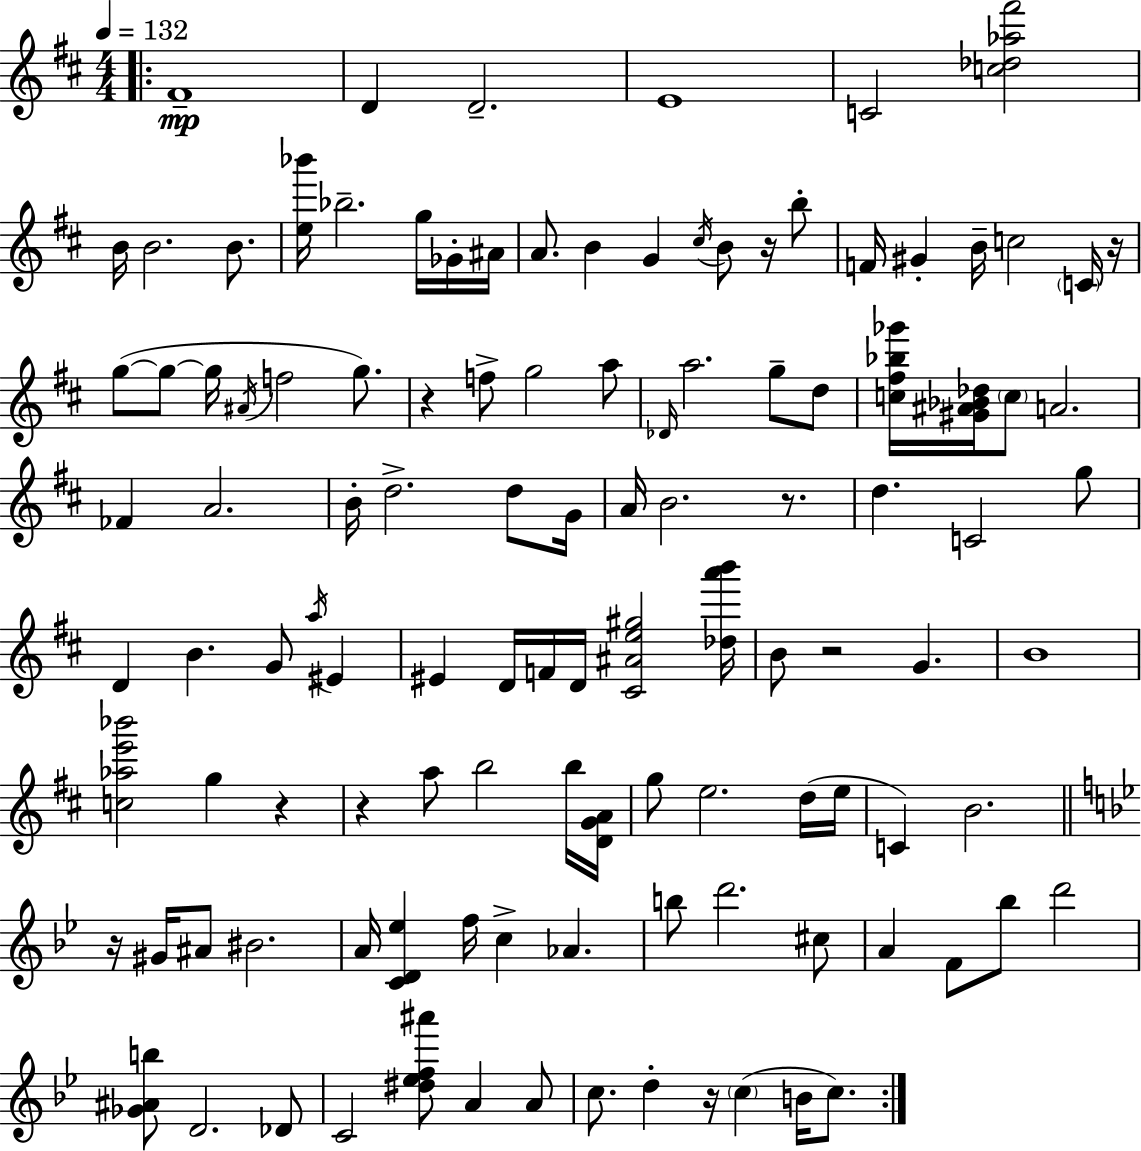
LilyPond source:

{
  \clef treble
  \numericTimeSignature
  \time 4/4
  \key d \major
  \tempo 4 = 132
  \repeat volta 2 { \bar ".|:" fis'1--\mp | d'4 d'2.-- | e'1 | c'2 <c'' des'' aes'' fis'''>2 | \break b'16 b'2. b'8. | <e'' bes'''>16 bes''2.-- g''16 ges'16-. ais'16 | a'8. b'4 g'4 \acciaccatura { cis''16 } b'8 r16 b''8-. | f'16 gis'4-. b'16-- c''2 \parenthesize c'16 r16 | \break g''8~( g''8~ g''16 \acciaccatura { ais'16 } f''2 g''8.) | r4 f''8-> g''2 a''8 | \grace { des'16 } a''2. g''8-- d''8 | <c'' fis'' bes'' ges'''>16 <gis' ais' bes' des''>16 \parenthesize c''8 a'2. | \break fes'4 a'2. | b'16-. d''2.-> d''8 g'16 | a'16 b'2. r8. | d''4. c'2 g''8 | \break d'4 b'4. g'8 \acciaccatura { a''16 } eis'4 | eis'4 d'16 f'16 d'16 <cis' ais' e'' gis''>2 <des'' a''' b'''>16 | b'8 r2 g'4. | b'1 | \break <c'' aes'' e''' bes'''>2 g''4 r4 | r4 a''8 b''2 b''16 <d' g' a'>16 | g''8 e''2. d''16( e''16 | c'4) b'2. | \break \bar "||" \break \key g \minor r16 gis'16 ais'8 bis'2. | a'16 <c' d' ees''>4 f''16 c''4-> aes'4. | b''8 d'''2. cis''8 | a'4 f'8 bes''8 d'''2 | \break <ges' ais' b''>8 d'2. des'8 | c'2 <dis'' ees'' f'' ais'''>8 a'4 a'8 | c''8. d''4-. r16 \parenthesize c''4( b'16 c''8.) | }
}